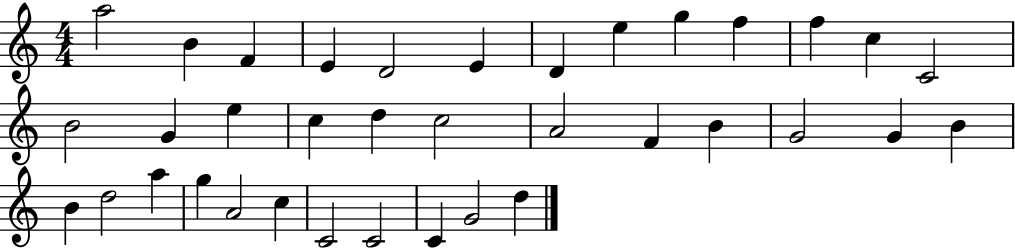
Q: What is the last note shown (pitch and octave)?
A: D5